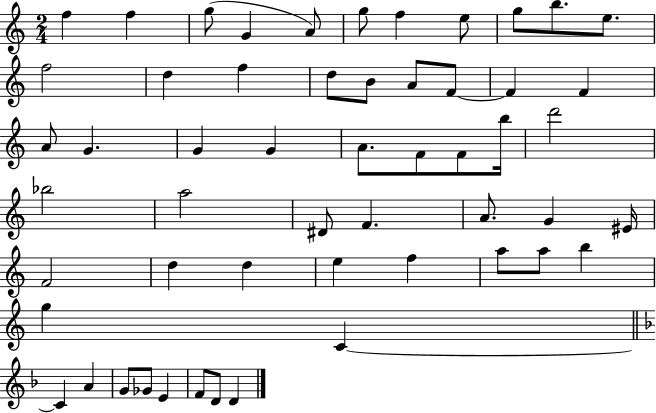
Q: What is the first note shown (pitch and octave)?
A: F5